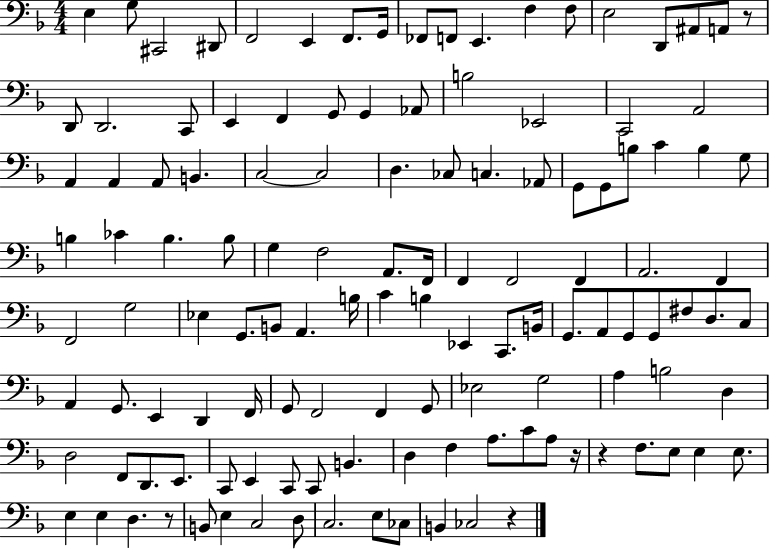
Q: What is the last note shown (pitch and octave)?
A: Cb3